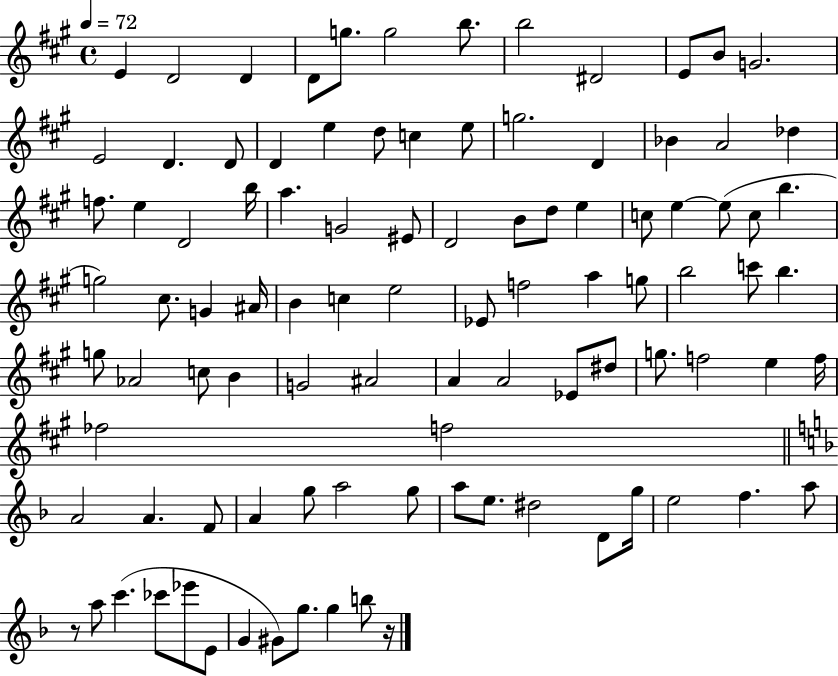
E4/q D4/h D4/q D4/e G5/e. G5/h B5/e. B5/h D#4/h E4/e B4/e G4/h. E4/h D4/q. D4/e D4/q E5/q D5/e C5/q E5/e G5/h. D4/q Bb4/q A4/h Db5/q F5/e. E5/q D4/h B5/s A5/q. G4/h E#4/e D4/h B4/e D5/e E5/q C5/e E5/q E5/e C5/e B5/q. G5/h C#5/e. G4/q A#4/s B4/q C5/q E5/h Eb4/e F5/h A5/q G5/e B5/h C6/e B5/q. G5/e Ab4/h C5/e B4/q G4/h A#4/h A4/q A4/h Eb4/e D#5/e G5/e. F5/h E5/q F5/s Fb5/h F5/h A4/h A4/q. F4/e A4/q G5/e A5/h G5/e A5/e E5/e. D#5/h D4/e G5/s E5/h F5/q. A5/e R/e A5/e C6/q. Cb6/e Eb6/e E4/e G4/q G#4/e G5/e. G5/q B5/e R/s